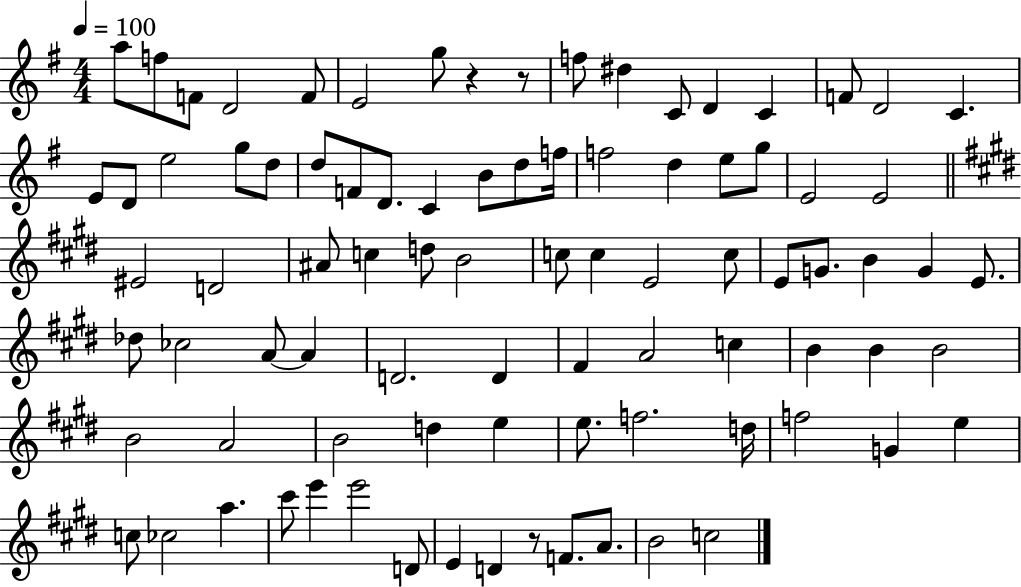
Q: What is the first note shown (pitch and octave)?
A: A5